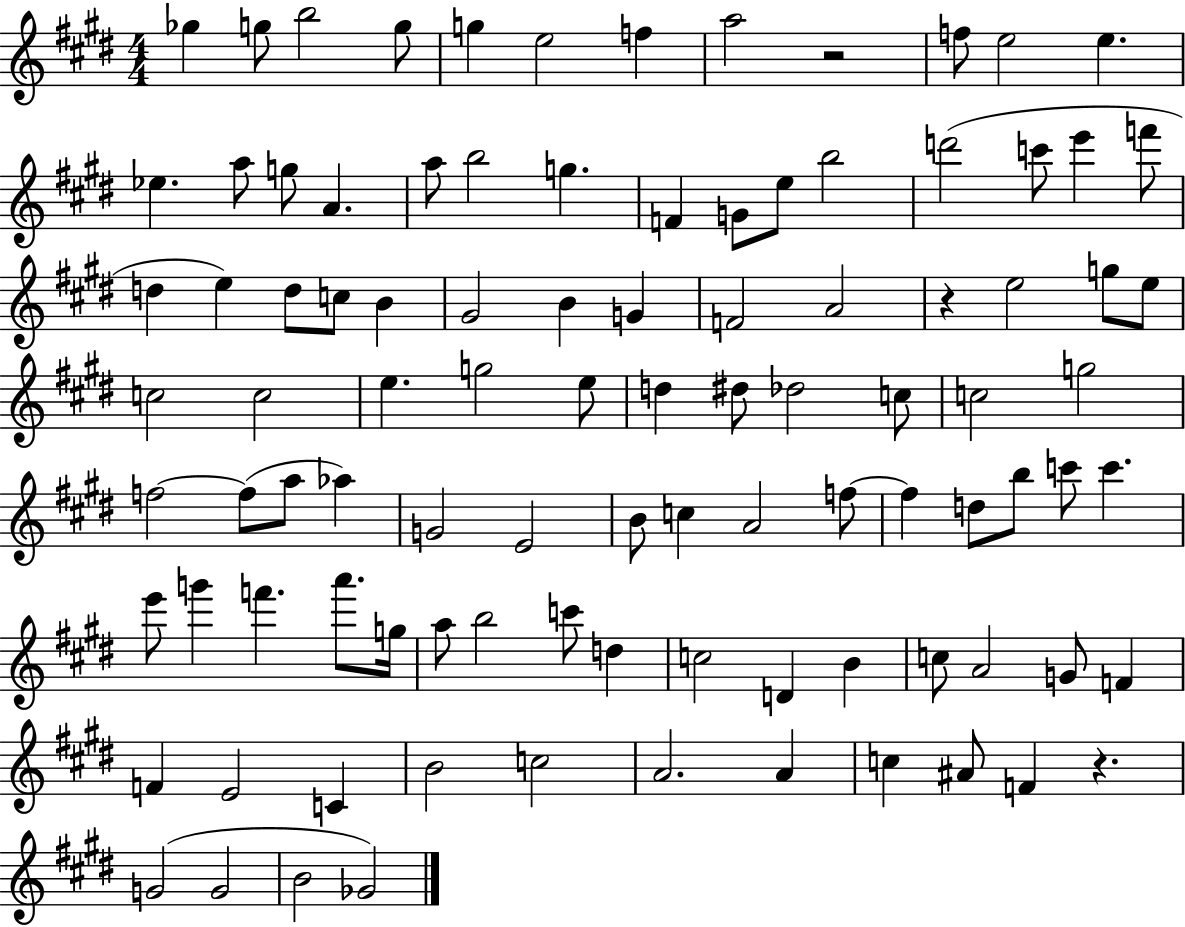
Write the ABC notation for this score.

X:1
T:
M:4/4
L:1/8
K:E
_g2 =g b4 =g | =g2 e4 =f2 | a4 z4 | =f e4 e3 |
_e3 a =g A3 | a b4 =g3 | =F2 =G e b4 | (=d'4 =c' e'2 =f' |
=d2 e2) =d =c B2 | G4 B2 =G2 | =F4 A4 | z2 e4 =g e |
=c4 =c4 | e3 =g4 e | =d2 ^d _d4 =c | =c4 =g4 |
=f4- (=f a _a2) | =G4 E4 | B =c2 A4 =f- | =f2 =d b =c' =c'3 |
e' =g'2 =f'3 a'3/2 =g/2 | a b4 =c' =d2 | =c4 =D2 B2 | =c A4 =G =F2 |
=F2 E4 =C2 | B4 =c4 | A6 A2 | =c2 ^A =F2 z3 |
(=G4 =G4 | B4 _G4) |]